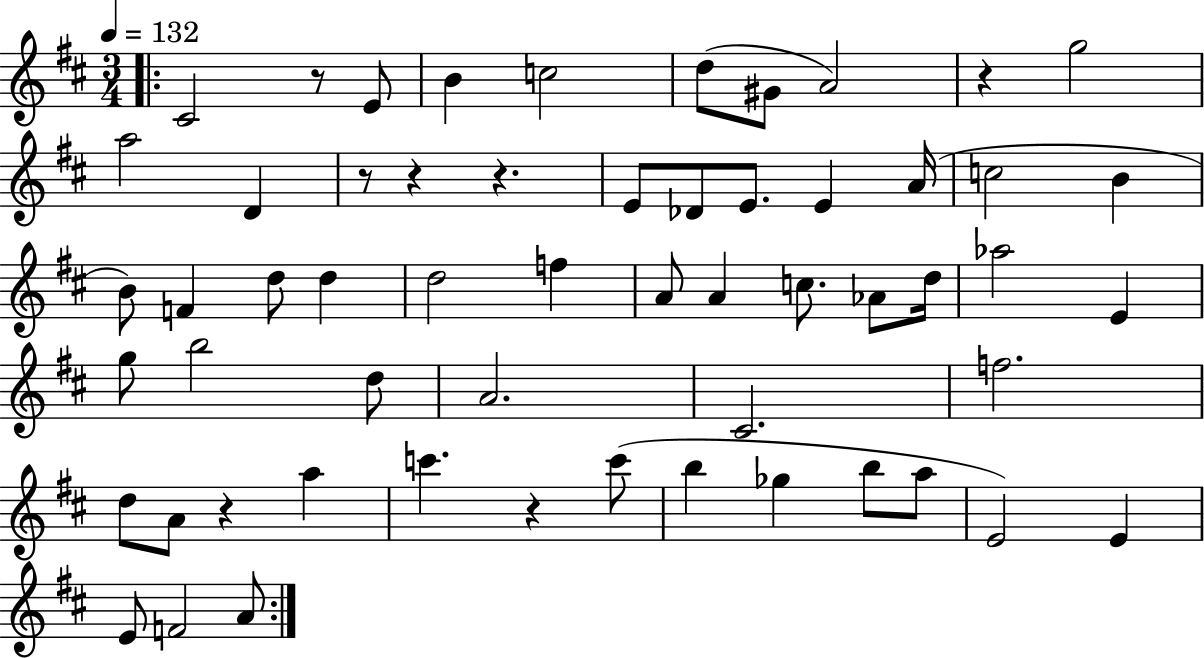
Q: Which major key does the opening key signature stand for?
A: D major